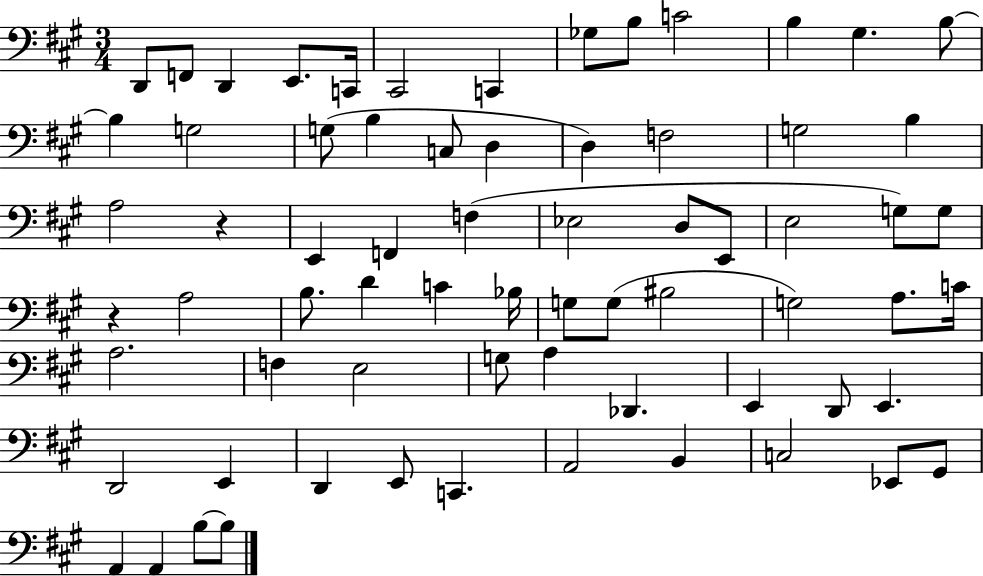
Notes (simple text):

D2/e F2/e D2/q E2/e. C2/s C#2/h C2/q Gb3/e B3/e C4/h B3/q G#3/q. B3/e B3/q G3/h G3/e B3/q C3/e D3/q D3/q F3/h G3/h B3/q A3/h R/q E2/q F2/q F3/q Eb3/h D3/e E2/e E3/h G3/e G3/e R/q A3/h B3/e. D4/q C4/q Bb3/s G3/e G3/e B#3/h G3/h A3/e. C4/s A3/h. F3/q E3/h G3/e A3/q Db2/q. E2/q D2/e E2/q. D2/h E2/q D2/q E2/e C2/q. A2/h B2/q C3/h Eb2/e G#2/e A2/q A2/q B3/e B3/e